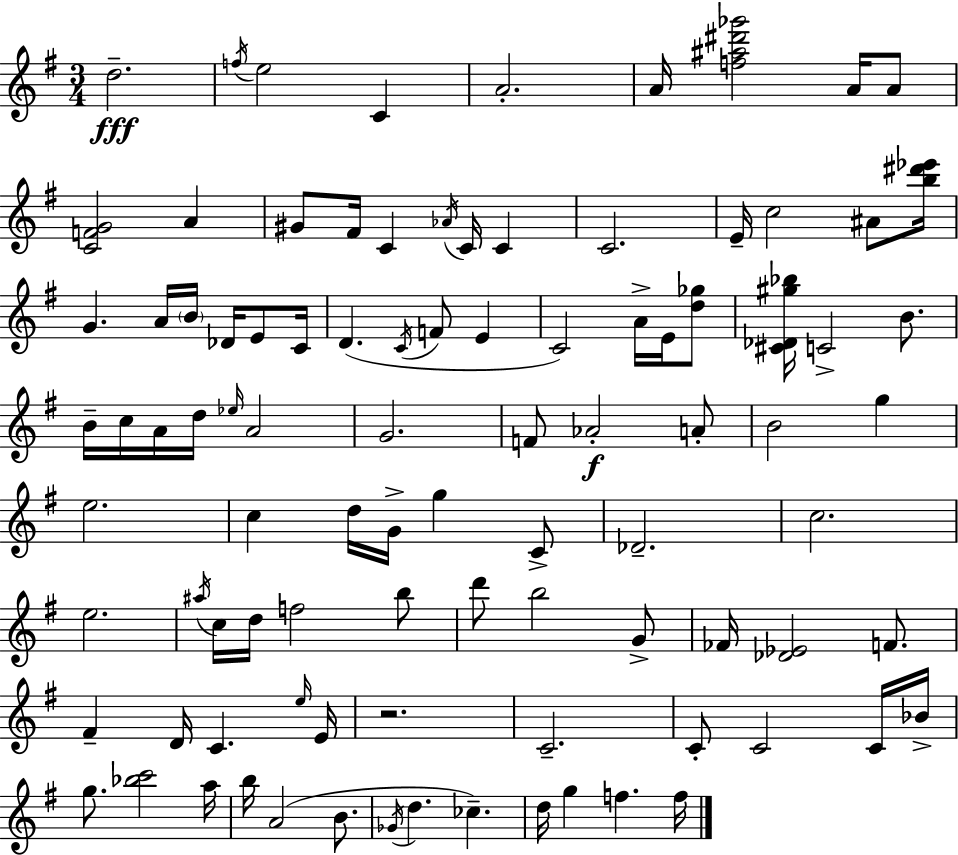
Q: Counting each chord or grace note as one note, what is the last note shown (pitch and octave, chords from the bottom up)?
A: F5